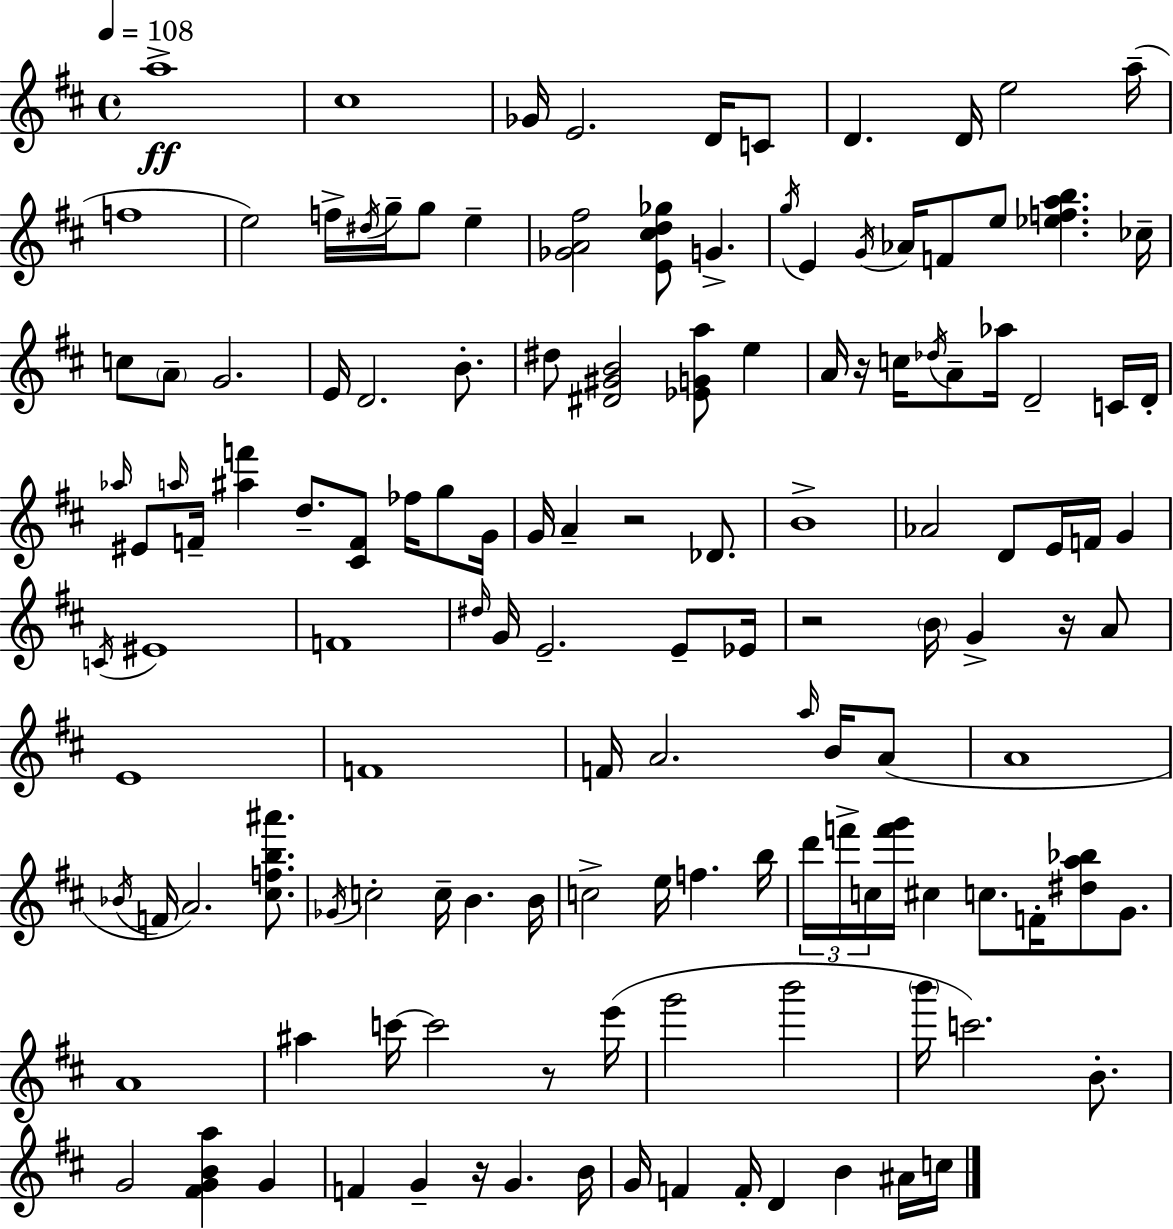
{
  \clef treble
  \time 4/4
  \defaultTimeSignature
  \key d \major
  \tempo 4 = 108
  a''1->\ff | cis''1 | ges'16 e'2. d'16 c'8 | d'4. d'16 e''2 a''16--( | \break f''1 | e''2) f''16-> \acciaccatura { dis''16 } g''16-- g''8 e''4-- | <ges' a' fis''>2 <e' cis'' d'' ges''>8 g'4.-> | \acciaccatura { g''16 } e'4 \acciaccatura { g'16 } aes'16 f'8 e''8 <ees'' f'' a'' b''>4. ces''16-- | \break c''8 \parenthesize a'8-- g'2. | e'16 d'2. b'8.-. | dis''8 <dis' gis' b'>2 <ees' g' a''>8 e''4 | a'16 r16 c''16 \acciaccatura { des''16 } a'8-- aes''16 d'2-- c'16 d'16-. | \break \grace { aes''16 } eis'8 \grace { a''16 } f'16-- <ais'' f'''>4 d''8.-- <cis' f'>8 fes''16 g''8 g'16 | g'16 a'4-- r2 des'8. | b'1-> | aes'2 d'8 e'16 f'16 g'4 | \break \acciaccatura { c'16 } eis'1 | f'1 | \grace { dis''16 } g'16 e'2.-- e'8-- ees'16 | r2 \parenthesize b'16 g'4-> r16 a'8 | \break e'1 | f'1 | f'16 a'2. \grace { a''16 } b'16 a'8( | a'1 | \break \acciaccatura { bes'16 } f'16 a'2.) <cis'' f'' b'' ais'''>8. | \acciaccatura { ges'16 } c''2-. c''16-- b'4. b'16 | c''2-> e''16 f''4. b''16 | \tuplet 3/2 { d'''16 f'''16-> c''16 } <f''' g'''>16 cis''4 c''8. f'16-. <dis'' a'' bes''>8 g'8. | \break a'1 | ais''4 c'''16~ c'''2 r8 e'''16( | g'''2 b'''2 | \parenthesize b'''16 c'''2.) b'8.-. | \break g'2 <fis' g' b' a''>4 g'4 | f'4 g'4-- r16 g'4. b'16 | g'16 f'4 f'16-. d'4 b'4 ais'16 c''16 | \bar "|."
}